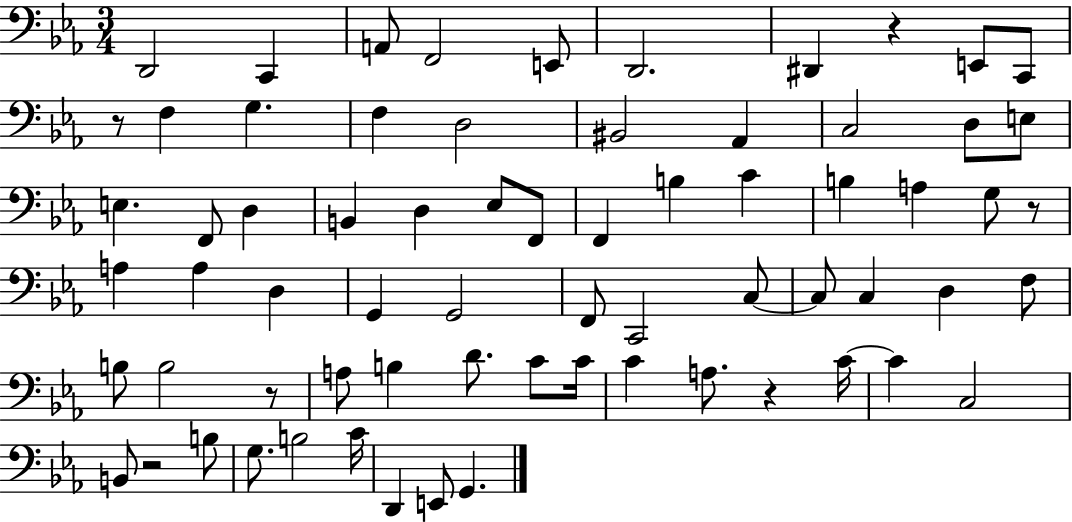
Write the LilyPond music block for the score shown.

{
  \clef bass
  \numericTimeSignature
  \time 3/4
  \key ees \major
  d,2 c,4 | a,8 f,2 e,8 | d,2. | dis,4 r4 e,8 c,8 | \break r8 f4 g4. | f4 d2 | bis,2 aes,4 | c2 d8 e8 | \break e4. f,8 d4 | b,4 d4 ees8 f,8 | f,4 b4 c'4 | b4 a4 g8 r8 | \break a4 a4 d4 | g,4 g,2 | f,8 c,2 c8~ | c8 c4 d4 f8 | \break b8 b2 r8 | a8 b4 d'8. c'8 c'16 | c'4 a8. r4 c'16~ | c'4 c2 | \break b,8 r2 b8 | g8. b2 c'16 | d,4 e,8 g,4. | \bar "|."
}